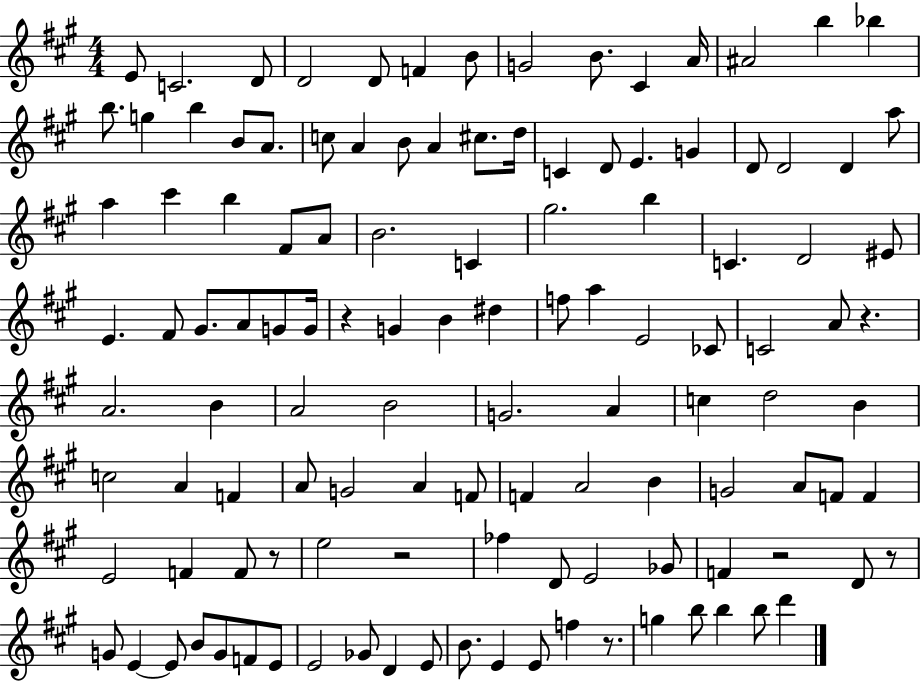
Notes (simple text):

E4/e C4/h. D4/e D4/h D4/e F4/q B4/e G4/h B4/e. C#4/q A4/s A#4/h B5/q Bb5/q B5/e. G5/q B5/q B4/e A4/e. C5/e A4/q B4/e A4/q C#5/e. D5/s C4/q D4/e E4/q. G4/q D4/e D4/h D4/q A5/e A5/q C#6/q B5/q F#4/e A4/e B4/h. C4/q G#5/h. B5/q C4/q. D4/h E#4/e E4/q. F#4/e G#4/e. A4/e G4/e G4/s R/q G4/q B4/q D#5/q F5/e A5/q E4/h Cb4/e C4/h A4/e R/q. A4/h. B4/q A4/h B4/h G4/h. A4/q C5/q D5/h B4/q C5/h A4/q F4/q A4/e G4/h A4/q F4/e F4/q A4/h B4/q G4/h A4/e F4/e F4/q E4/h F4/q F4/e R/e E5/h R/h Fb5/q D4/e E4/h Gb4/e F4/q R/h D4/e R/e G4/e E4/q E4/e B4/e G4/e F4/e E4/e E4/h Gb4/e D4/q E4/e B4/e. E4/q E4/e F5/q R/e. G5/q B5/e B5/q B5/e D6/q